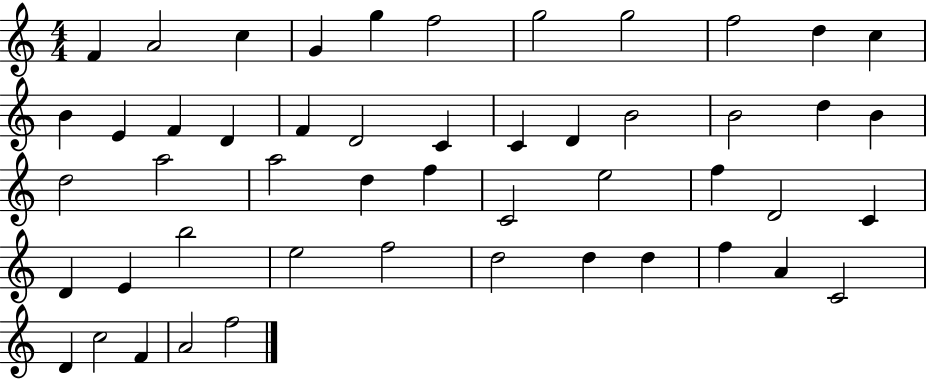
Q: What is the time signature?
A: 4/4